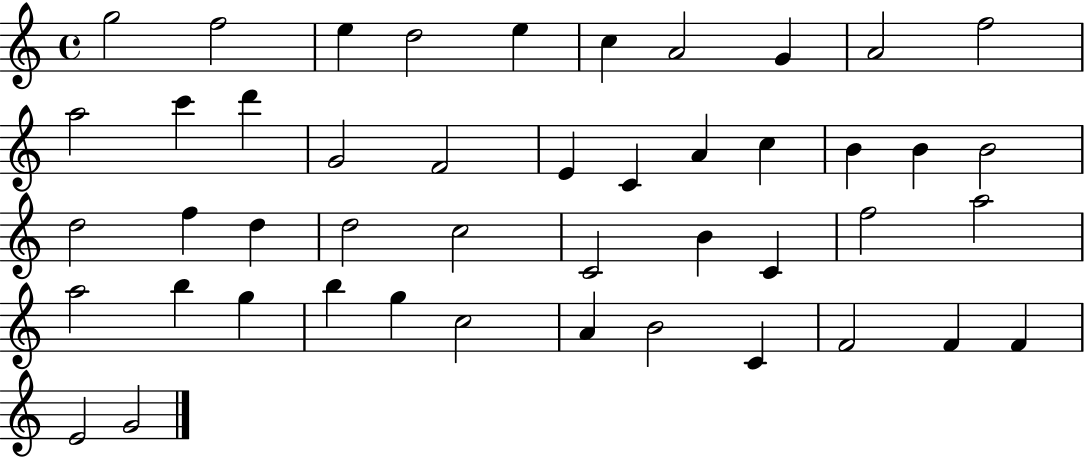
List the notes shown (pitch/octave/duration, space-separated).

G5/h F5/h E5/q D5/h E5/q C5/q A4/h G4/q A4/h F5/h A5/h C6/q D6/q G4/h F4/h E4/q C4/q A4/q C5/q B4/q B4/q B4/h D5/h F5/q D5/q D5/h C5/h C4/h B4/q C4/q F5/h A5/h A5/h B5/q G5/q B5/q G5/q C5/h A4/q B4/h C4/q F4/h F4/q F4/q E4/h G4/h